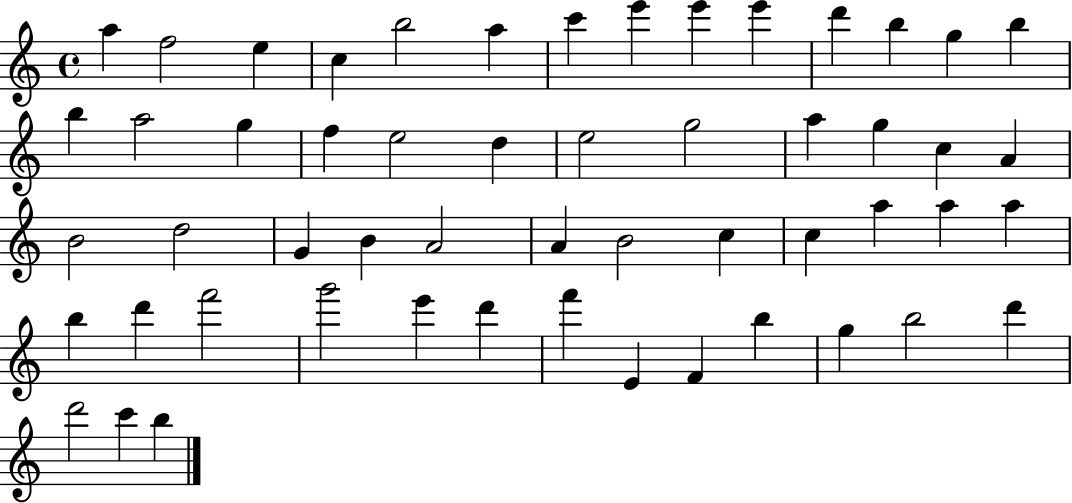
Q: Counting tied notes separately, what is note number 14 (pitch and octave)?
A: B5